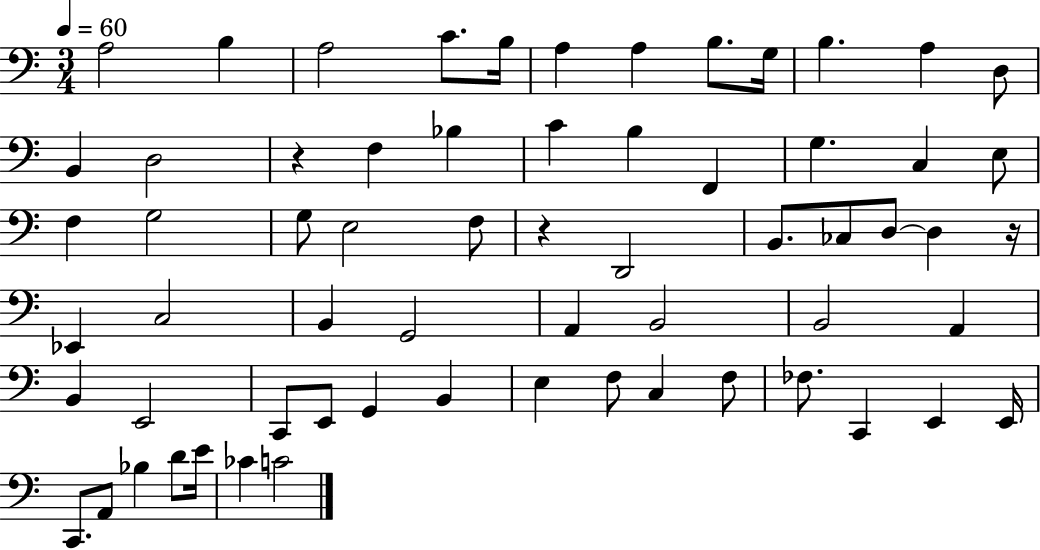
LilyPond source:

{
  \clef bass
  \numericTimeSignature
  \time 3/4
  \key c \major
  \tempo 4 = 60
  a2 b4 | a2 c'8. b16 | a4 a4 b8. g16 | b4. a4 d8 | \break b,4 d2 | r4 f4 bes4 | c'4 b4 f,4 | g4. c4 e8 | \break f4 g2 | g8 e2 f8 | r4 d,2 | b,8. ces8 d8~ d4 r16 | \break ees,4 c2 | b,4 g,2 | a,4 b,2 | b,2 a,4 | \break b,4 e,2 | c,8 e,8 g,4 b,4 | e4 f8 c4 f8 | fes8. c,4 e,4 e,16 | \break c,8. a,8 bes4 d'8 e'16 | ces'4 c'2 | \bar "|."
}